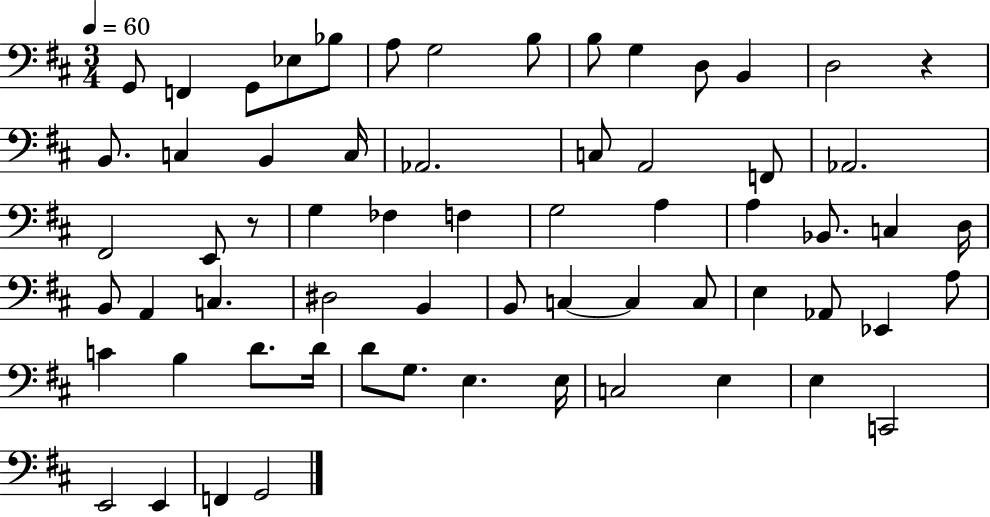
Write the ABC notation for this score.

X:1
T:
M:3/4
L:1/8
Q:1/4=60
K:D clef=bass
G,, =F,,2 G,, _E, _B, | A, G,4 B, | B, G,2 D, B,,2 | D,4 z2 |
B,,3/2 =C,2 B,,2 =C,/2 | _A,,6 | =C, A,,4 =F,, | _A,,6 |
F,,4 E,, z | G,2 _F,2 =F,2 | G,4 A,2 | A,2 _B,,3/2 =C,2 D,/2 |
B,, A,,2 =C,3 | ^D,4 B,,2 | B,, =C,2- =C,2 =C, | E,2 _A,, _E,,2 =A, |
=C2 B,2 D3/2 D/2 | D G,3/2 E,3 E,/2 | =C,4 E,2 | E,2 =C,,4 |
E,,4 E,,2 | =F,,2 G,,4 |]